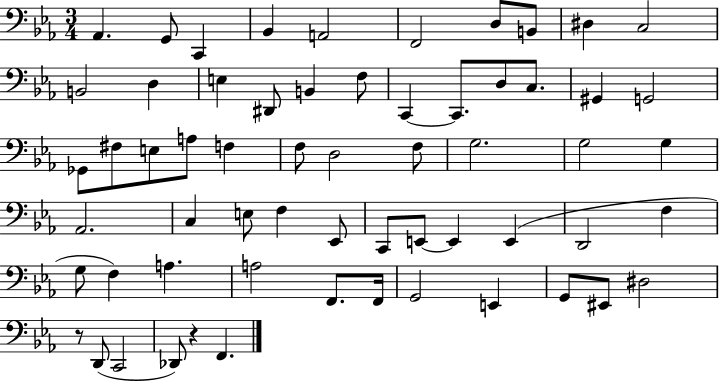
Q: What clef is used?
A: bass